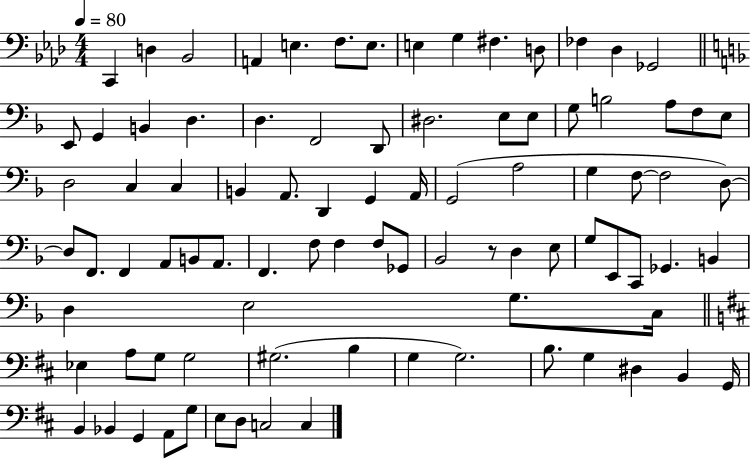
{
  \clef bass
  \numericTimeSignature
  \time 4/4
  \key aes \major
  \tempo 4 = 80
  c,4 d4 bes,2 | a,4 e4. f8. e8. | e4 g4 fis4. d8 | fes4 des4 ges,2 | \break \bar "||" \break \key d \minor e,8 g,4 b,4 d4. | d4. f,2 d,8 | dis2. e8 e8 | g8 b2 a8 f8 e8 | \break d2 c4 c4 | b,4 a,8. d,4 g,4 a,16 | g,2( a2 | g4 f8~ f2 d8~) | \break d8 f,8. f,4 a,8 b,8 a,8. | f,4. f8 f4 f8 ges,8 | bes,2 r8 d4 e8 | g8 e,8 c,8 ges,4. b,4 | \break d4 e2 g8. c16 | \bar "||" \break \key b \minor ees4 a8 g8 g2 | gis2.( b4 | g4 g2.) | b8. g4 dis4 b,4 g,16 | \break b,4 bes,4 g,4 a,8 g8 | e8 d8 c2 c4 | \bar "|."
}